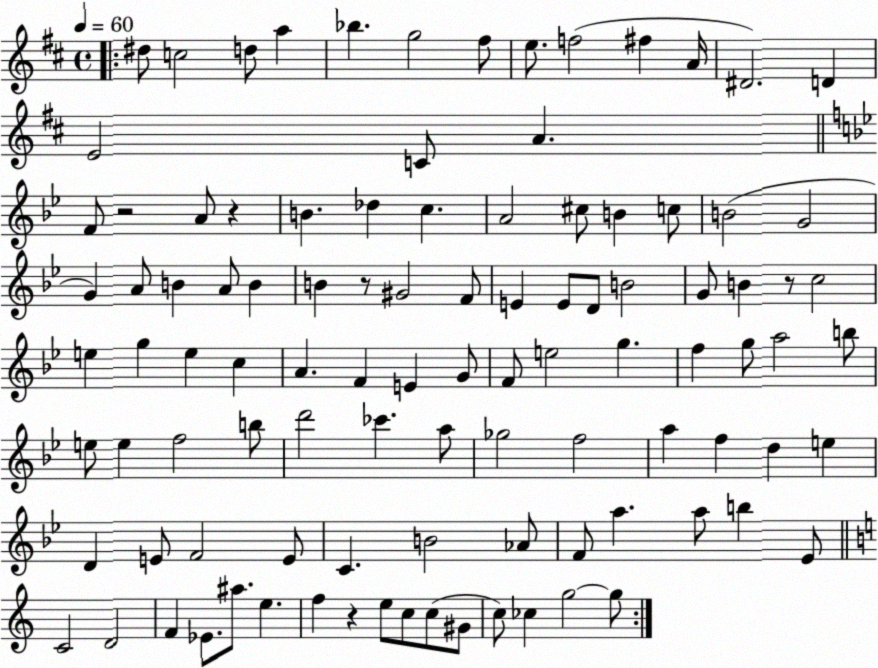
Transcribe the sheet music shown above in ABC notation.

X:1
T:
M:C
L:1/8
Q:1/4=60
K:D
|: ^d =c4 =d a2 | _b3 g4 f | e3/2 (=f4 ^f2 A/2 | ^D6) =D2 |
E4 =C A3 ||
K:Gm
F z4 A z2 | =B3 _d2 c3 | A4 ^c =B2 =c | (=B4 G4 |
G2) A =B2 A =B2 | =B2 z ^G4 F | =E2 =E D =B4 | G =B2 z c4 |
=e2 g2 =e2 c2 | A3 F2 =E2 G | F =e4 g3 | f2 g a4 =b |
=e =e2 f4 =b | d'4 _c'3 a | _g4 f4 | a2 f2 d2 =e2 |
D2 =E F4 =E | C3 =B4 _A | F a3 a =b2 E ||
K:C
C4 D4 | F2 _E3/2 ^a3/2 =e3 | f2 z2 e c (c ^G | c) _c2 g4- g :|